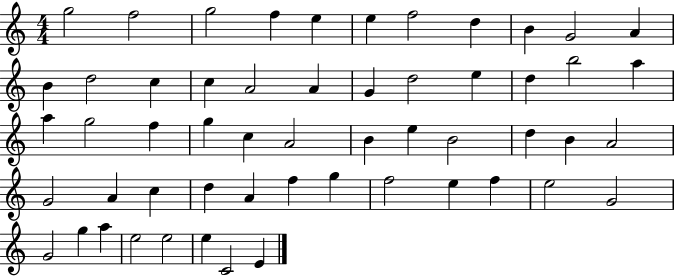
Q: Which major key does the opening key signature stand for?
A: C major